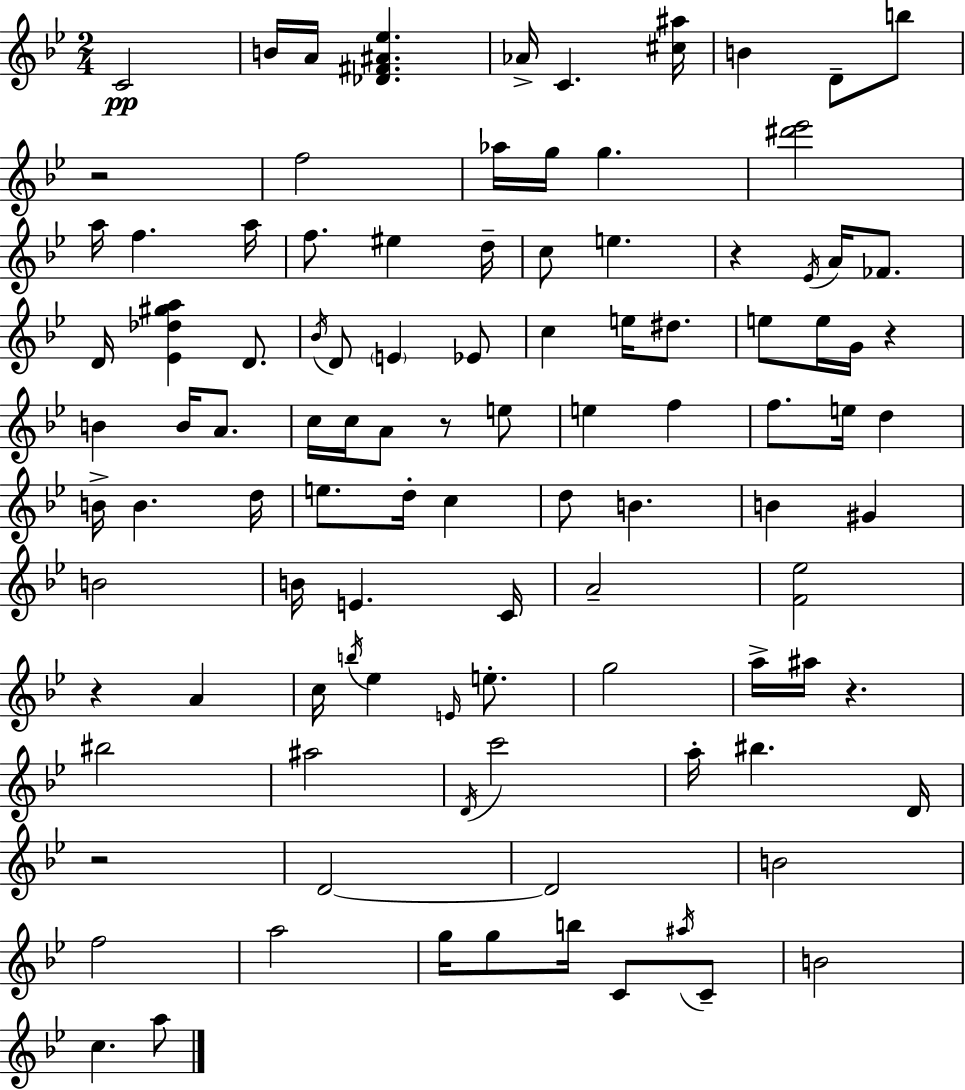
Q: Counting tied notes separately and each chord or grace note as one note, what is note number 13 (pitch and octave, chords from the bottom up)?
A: G5